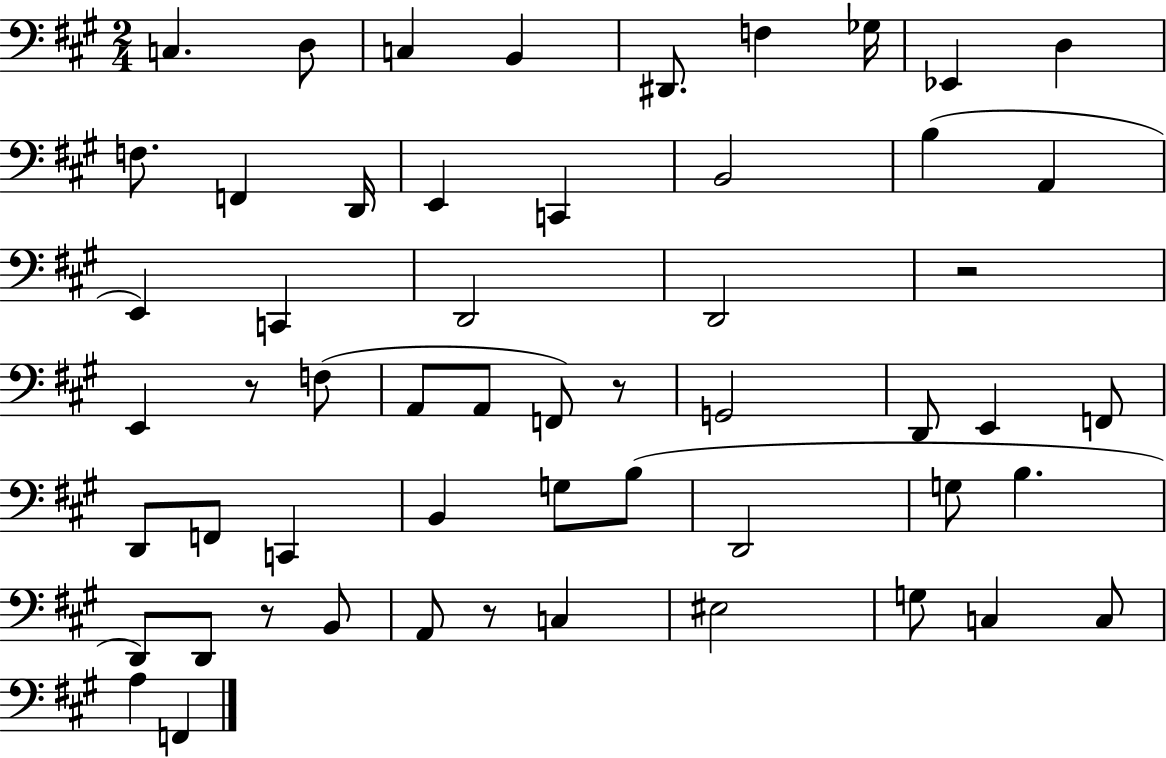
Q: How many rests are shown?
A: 5